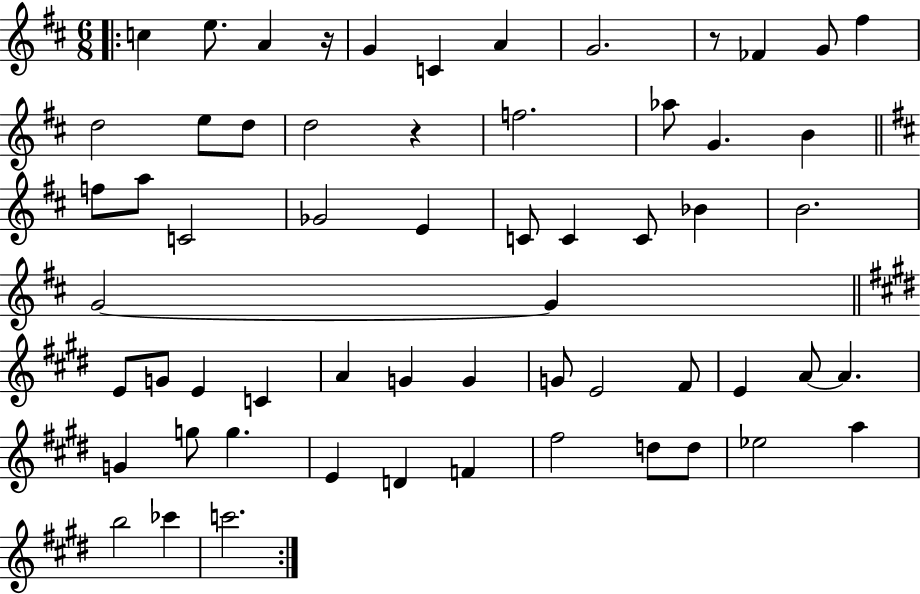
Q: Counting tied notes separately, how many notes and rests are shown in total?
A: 60